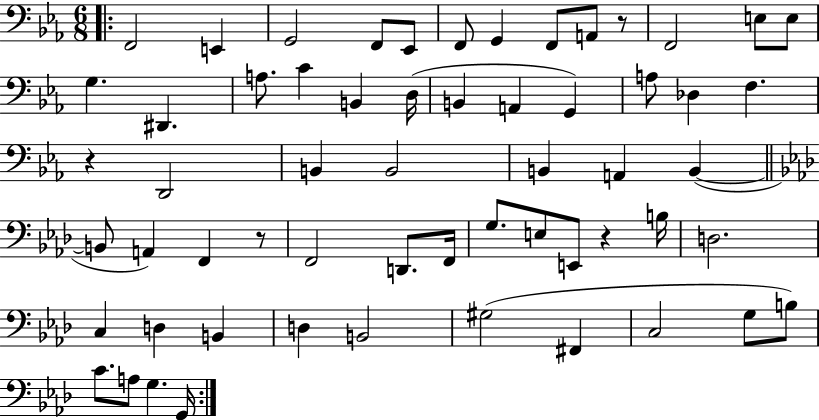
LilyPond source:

{
  \clef bass
  \numericTimeSignature
  \time 6/8
  \key ees \major
  \repeat volta 2 { \bar ".|:" f,2 e,4 | g,2 f,8 ees,8 | f,8 g,4 f,8 a,8 r8 | f,2 e8 e8 | \break g4. dis,4. | a8. c'4 b,4 d16( | b,4 a,4 g,4) | a8 des4 f4. | \break r4 d,2 | b,4 b,2 | b,4 a,4 b,4~( | \bar "||" \break \key f \minor b,8 a,4) f,4 r8 | f,2 d,8. f,16 | g8. e8 e,8 r4 b16 | d2. | \break c4 d4 b,4 | d4 b,2 | gis2( fis,4 | c2 g8 b8) | \break c'8. a8 g4. g,16 | }
}